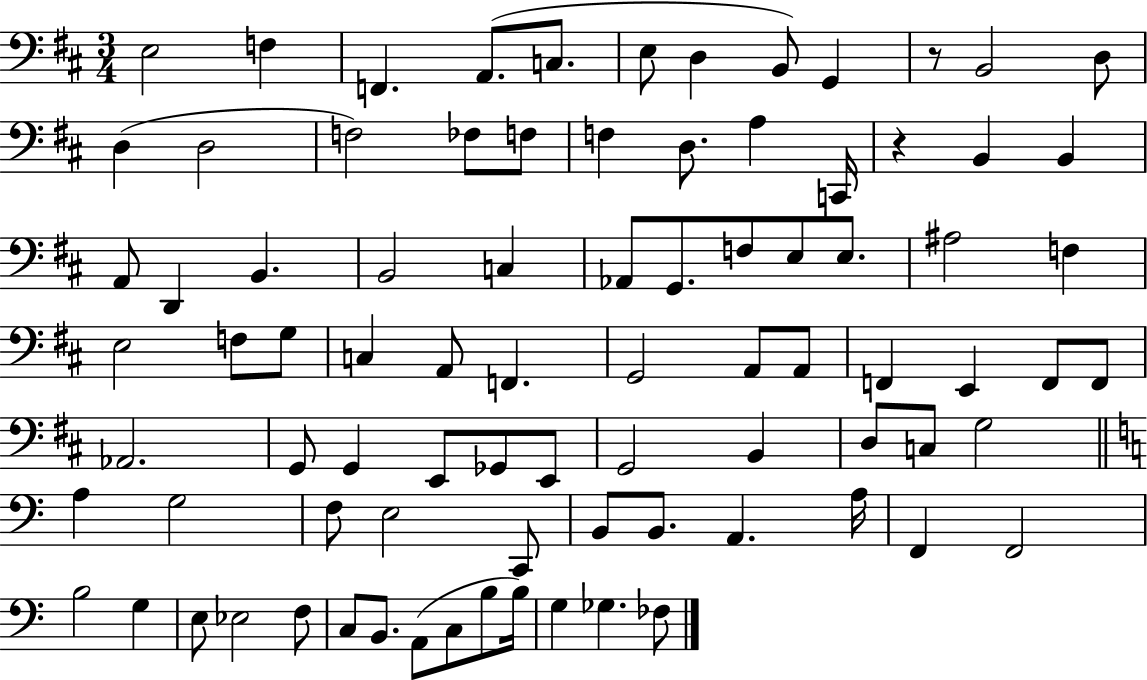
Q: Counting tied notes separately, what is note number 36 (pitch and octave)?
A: F3